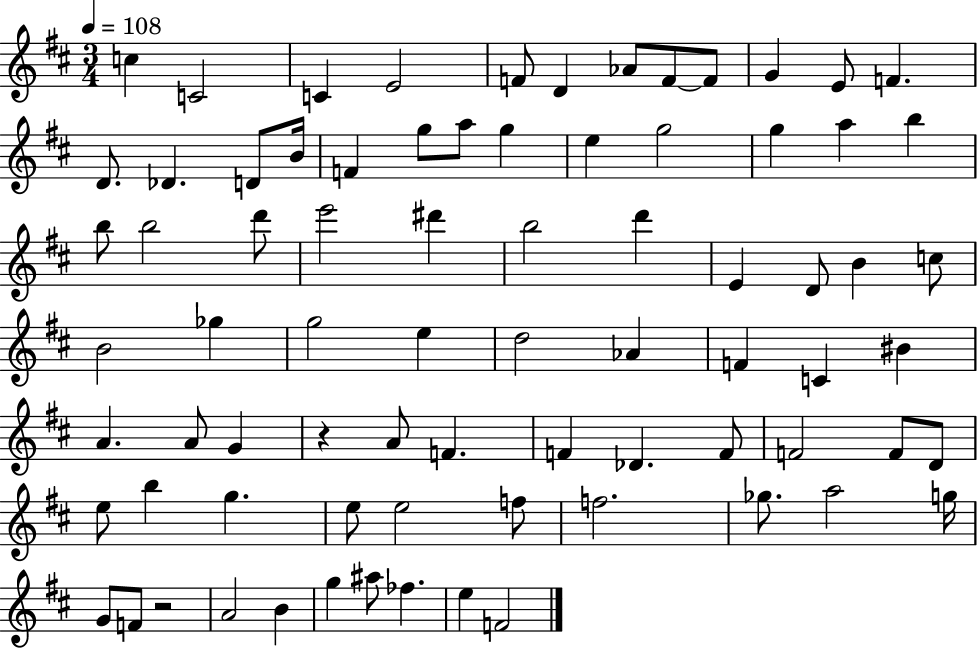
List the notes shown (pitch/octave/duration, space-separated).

C5/q C4/h C4/q E4/h F4/e D4/q Ab4/e F4/e F4/e G4/q E4/e F4/q. D4/e. Db4/q. D4/e B4/s F4/q G5/e A5/e G5/q E5/q G5/h G5/q A5/q B5/q B5/e B5/h D6/e E6/h D#6/q B5/h D6/q E4/q D4/e B4/q C5/e B4/h Gb5/q G5/h E5/q D5/h Ab4/q F4/q C4/q B#4/q A4/q. A4/e G4/q R/q A4/e F4/q. F4/q Db4/q. F4/e F4/h F4/e D4/e E5/e B5/q G5/q. E5/e E5/h F5/e F5/h. Gb5/e. A5/h G5/s G4/e F4/e R/h A4/h B4/q G5/q A#5/e Fb5/q. E5/q F4/h